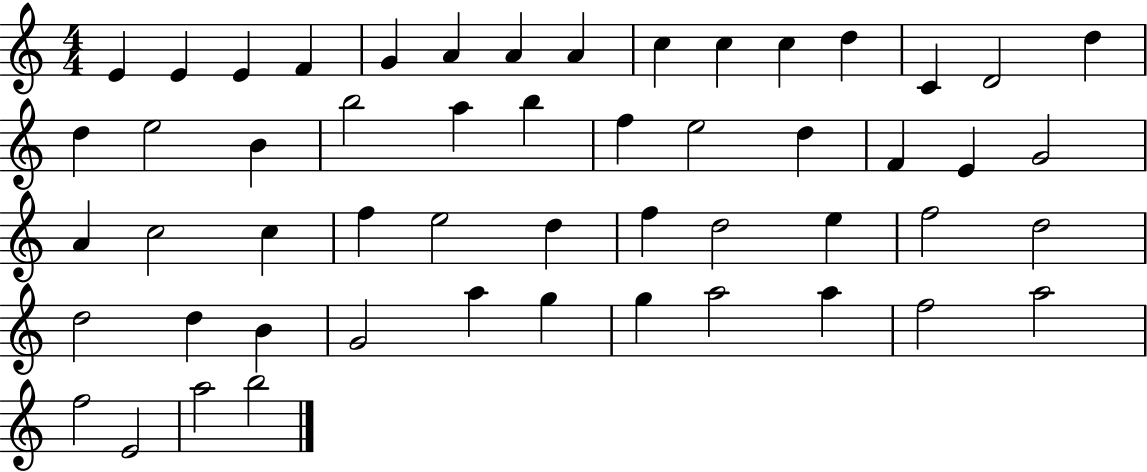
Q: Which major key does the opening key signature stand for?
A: C major